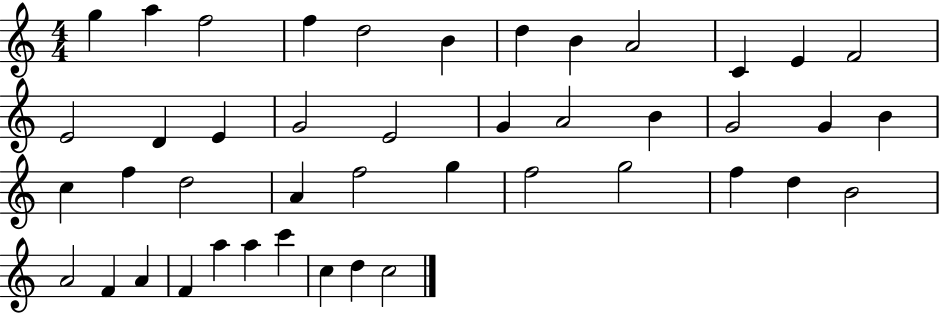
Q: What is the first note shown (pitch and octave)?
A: G5